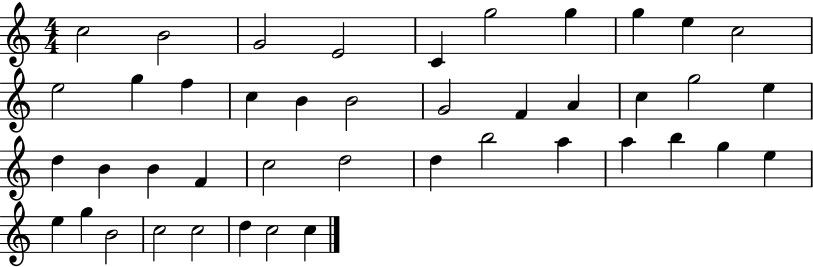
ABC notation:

X:1
T:
M:4/4
L:1/8
K:C
c4 B4 | G4 E4 | C2 g4 g2 | g2 e2 c4 |
e4 g2 f2 | c2 B2 B4 | G4 F2 A2 | c2 g4 e2 |
d2 B2 B2 F2 | c4 d4 | d2 b4 a2 | a2 b2 g2 e2 |
e2 g2 B4 | c4 c4 | d2 c4 c2 |]